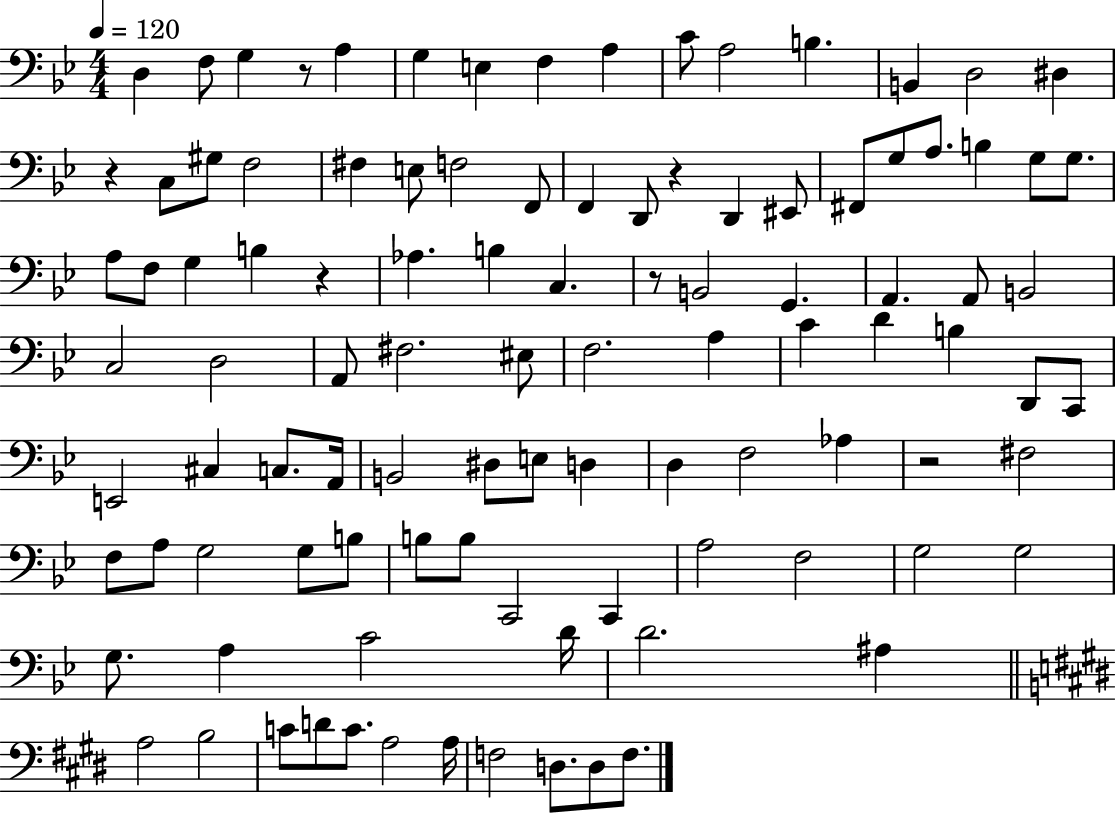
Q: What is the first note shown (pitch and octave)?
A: D3